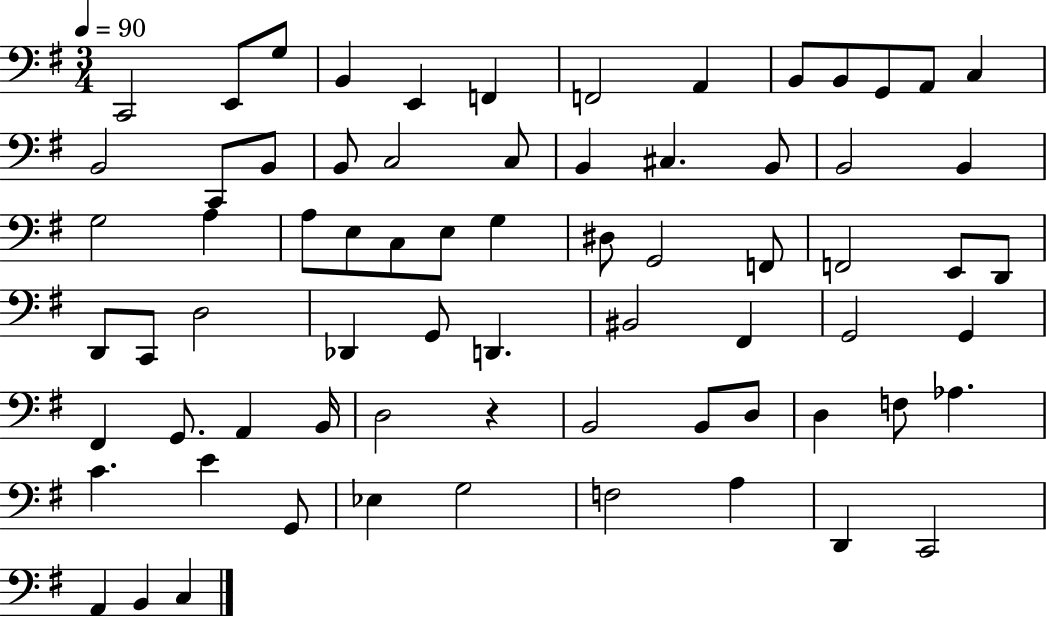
{
  \clef bass
  \numericTimeSignature
  \time 3/4
  \key g \major
  \tempo 4 = 90
  c,2 e,8 g8 | b,4 e,4 f,4 | f,2 a,4 | b,8 b,8 g,8 a,8 c4 | \break b,2 c,8 b,8 | b,8 c2 c8 | b,4 cis4. b,8 | b,2 b,4 | \break g2 a4 | a8 e8 c8 e8 g4 | dis8 g,2 f,8 | f,2 e,8 d,8 | \break d,8 c,8 d2 | des,4 g,8 d,4. | bis,2 fis,4 | g,2 g,4 | \break fis,4 g,8. a,4 b,16 | d2 r4 | b,2 b,8 d8 | d4 f8 aes4. | \break c'4. e'4 g,8 | ees4 g2 | f2 a4 | d,4 c,2 | \break a,4 b,4 c4 | \bar "|."
}